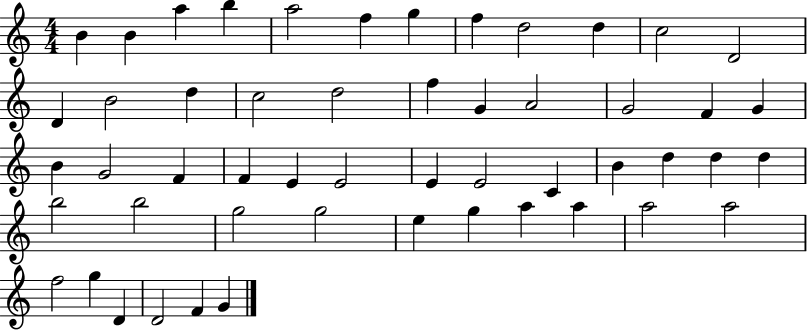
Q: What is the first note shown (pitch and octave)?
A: B4